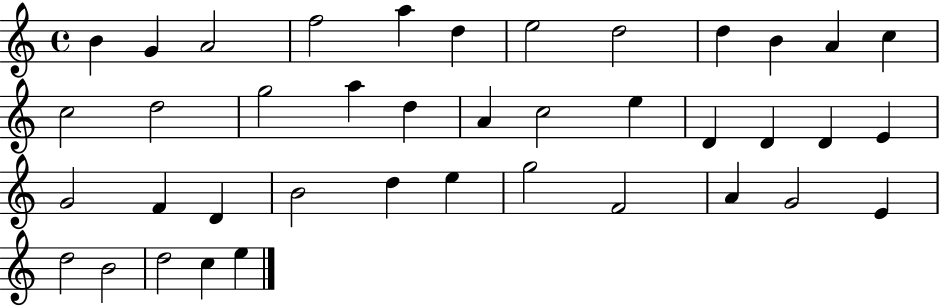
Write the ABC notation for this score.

X:1
T:
M:C
L:1/8
K:C
B2 G2 A4 | f4 a2 d2 | e4 d4 | d2 B2 A2 c2 |
c4 d4 | g4 a2 d2 | A2 c4 e2 | D2 D2 D2 E2 |
G4 F2 D2 | B4 d2 e2 | g4 F4 | A2 G4 E2 |
d4 B4 | d4 c2 e2 |]